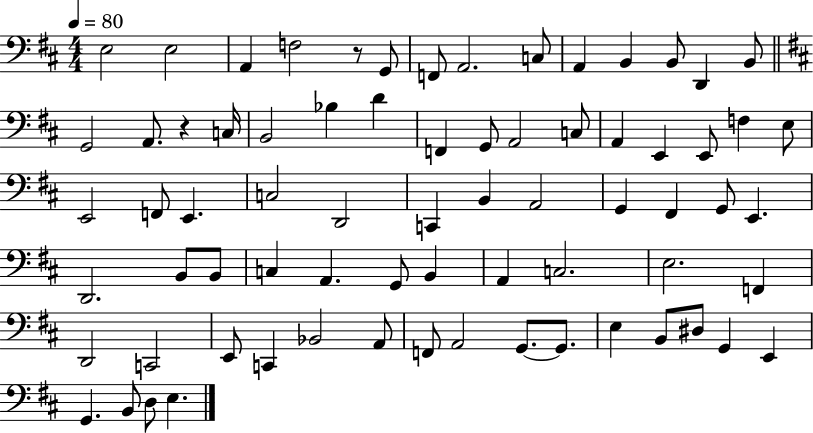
{
  \clef bass
  \numericTimeSignature
  \time 4/4
  \key d \major
  \tempo 4 = 80
  e2 e2 | a,4 f2 r8 g,8 | f,8 a,2. c8 | a,4 b,4 b,8 d,4 b,8 | \break \bar "||" \break \key b \minor g,2 a,8. r4 c16 | b,2 bes4 d'4 | f,4 g,8 a,2 c8 | a,4 e,4 e,8 f4 e8 | \break e,2 f,8 e,4. | c2 d,2 | c,4 b,4 a,2 | g,4 fis,4 g,8 e,4. | \break d,2. b,8 b,8 | c4 a,4. g,8 b,4 | a,4 c2. | e2. f,4 | \break d,2 c,2 | e,8 c,4 bes,2 a,8 | f,8 a,2 g,8.~ g,8. | e4 b,8 dis8 g,4 e,4 | \break g,4. b,8 d8 e4. | \bar "|."
}